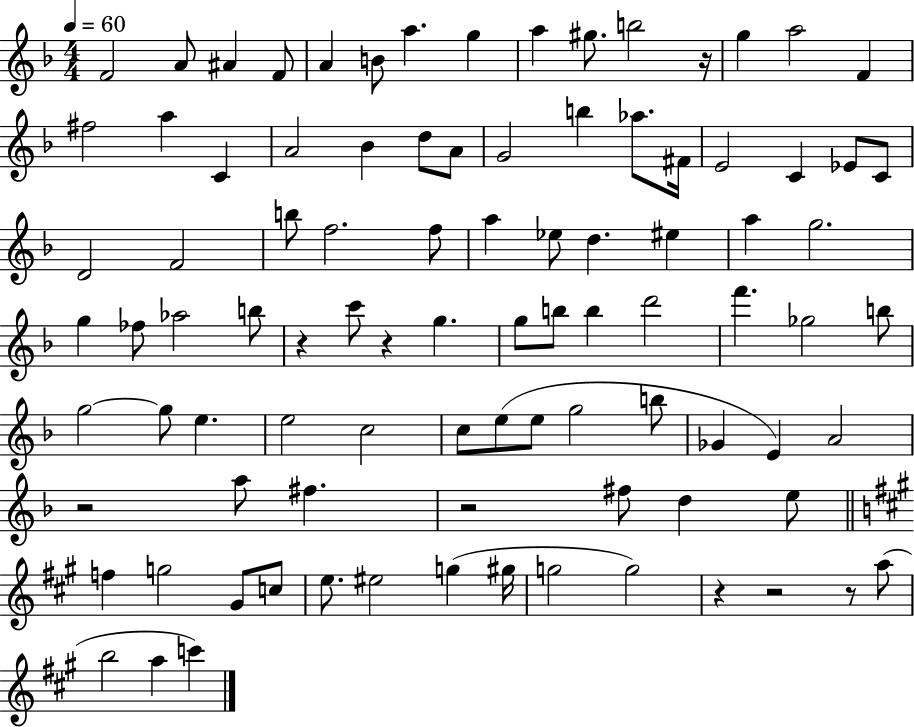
F4/h A4/e A#4/q F4/e A4/q B4/e A5/q. G5/q A5/q G#5/e. B5/h R/s G5/q A5/h F4/q F#5/h A5/q C4/q A4/h Bb4/q D5/e A4/e G4/h B5/q Ab5/e. F#4/s E4/h C4/q Eb4/e C4/e D4/h F4/h B5/e F5/h. F5/e A5/q Eb5/e D5/q. E#5/q A5/q G5/h. G5/q Fb5/e Ab5/h B5/e R/q C6/e R/q G5/q. G5/e B5/e B5/q D6/h F6/q. Gb5/h B5/e G5/h G5/e E5/q. E5/h C5/h C5/e E5/e E5/e G5/h B5/e Gb4/q E4/q A4/h R/h A5/e F#5/q. R/h F#5/e D5/q E5/e F5/q G5/h G#4/e C5/e E5/e. E#5/h G5/q G#5/s G5/h G5/h R/q R/h R/e A5/e B5/h A5/q C6/q